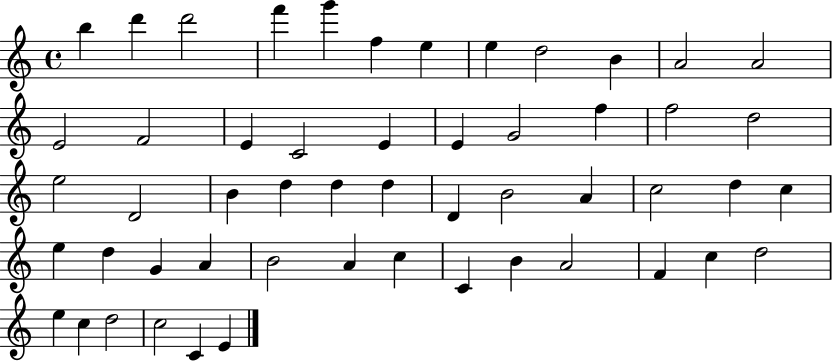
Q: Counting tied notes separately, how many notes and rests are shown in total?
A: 53